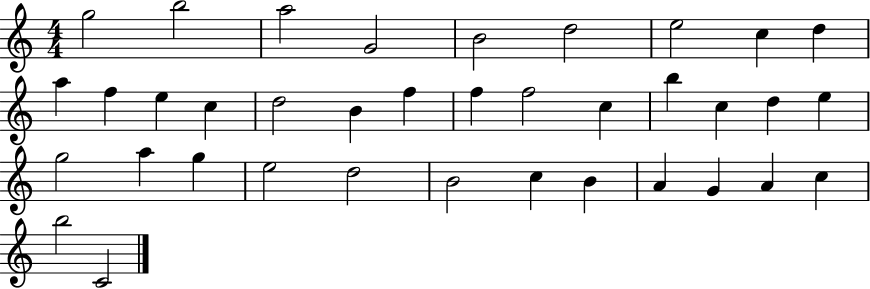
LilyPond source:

{
  \clef treble
  \numericTimeSignature
  \time 4/4
  \key c \major
  g''2 b''2 | a''2 g'2 | b'2 d''2 | e''2 c''4 d''4 | \break a''4 f''4 e''4 c''4 | d''2 b'4 f''4 | f''4 f''2 c''4 | b''4 c''4 d''4 e''4 | \break g''2 a''4 g''4 | e''2 d''2 | b'2 c''4 b'4 | a'4 g'4 a'4 c''4 | \break b''2 c'2 | \bar "|."
}